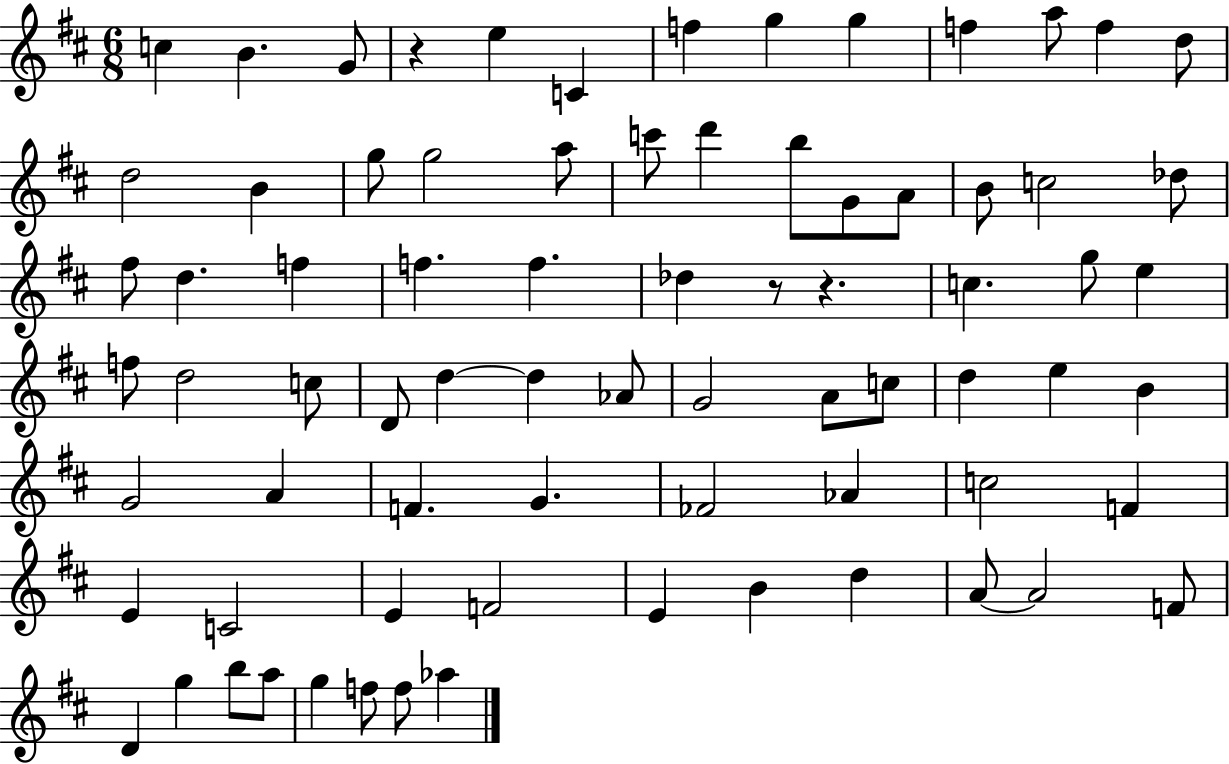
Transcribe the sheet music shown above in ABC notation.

X:1
T:
M:6/8
L:1/8
K:D
=c2 B3 G | z2 e2 =C2 | =f2 g2 g2 | =f2 a =f2 d |
d4 B2 | g g4 a | =c' d'2 b G A | B =c4 _d |
f d3 =f2 | =f3 =f3 | _d2 z z3 | =c3 g e2 |
=f d4 =c | D d2- d2 _A | G4 A =c | d2 e2 B2 |
G4 A2 | =F3 G3 | _F4 _A2 | =c4 =F2 |
E2 =C4 | E2 =F4 | E2 B2 d2 | A- A4 =F |
D2 g2 b a | g2 =f =f _a2 |]